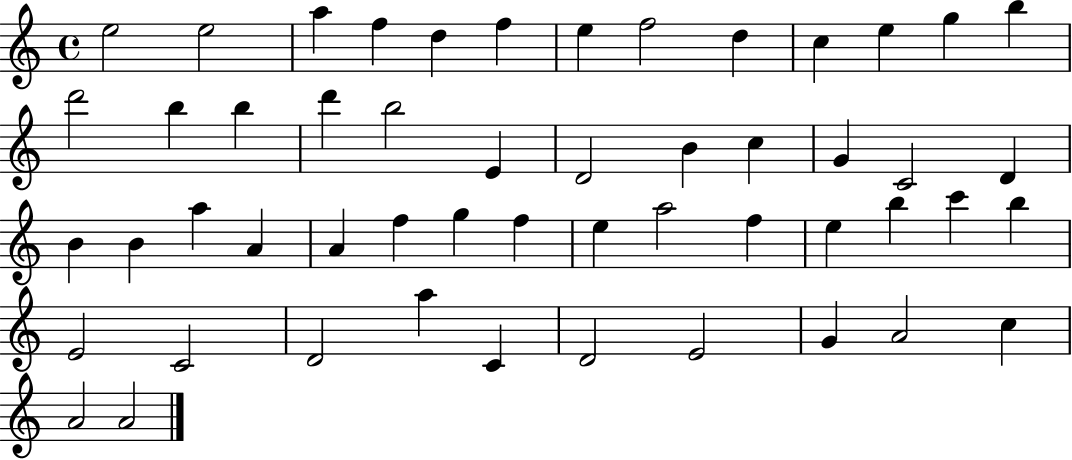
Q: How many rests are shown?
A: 0